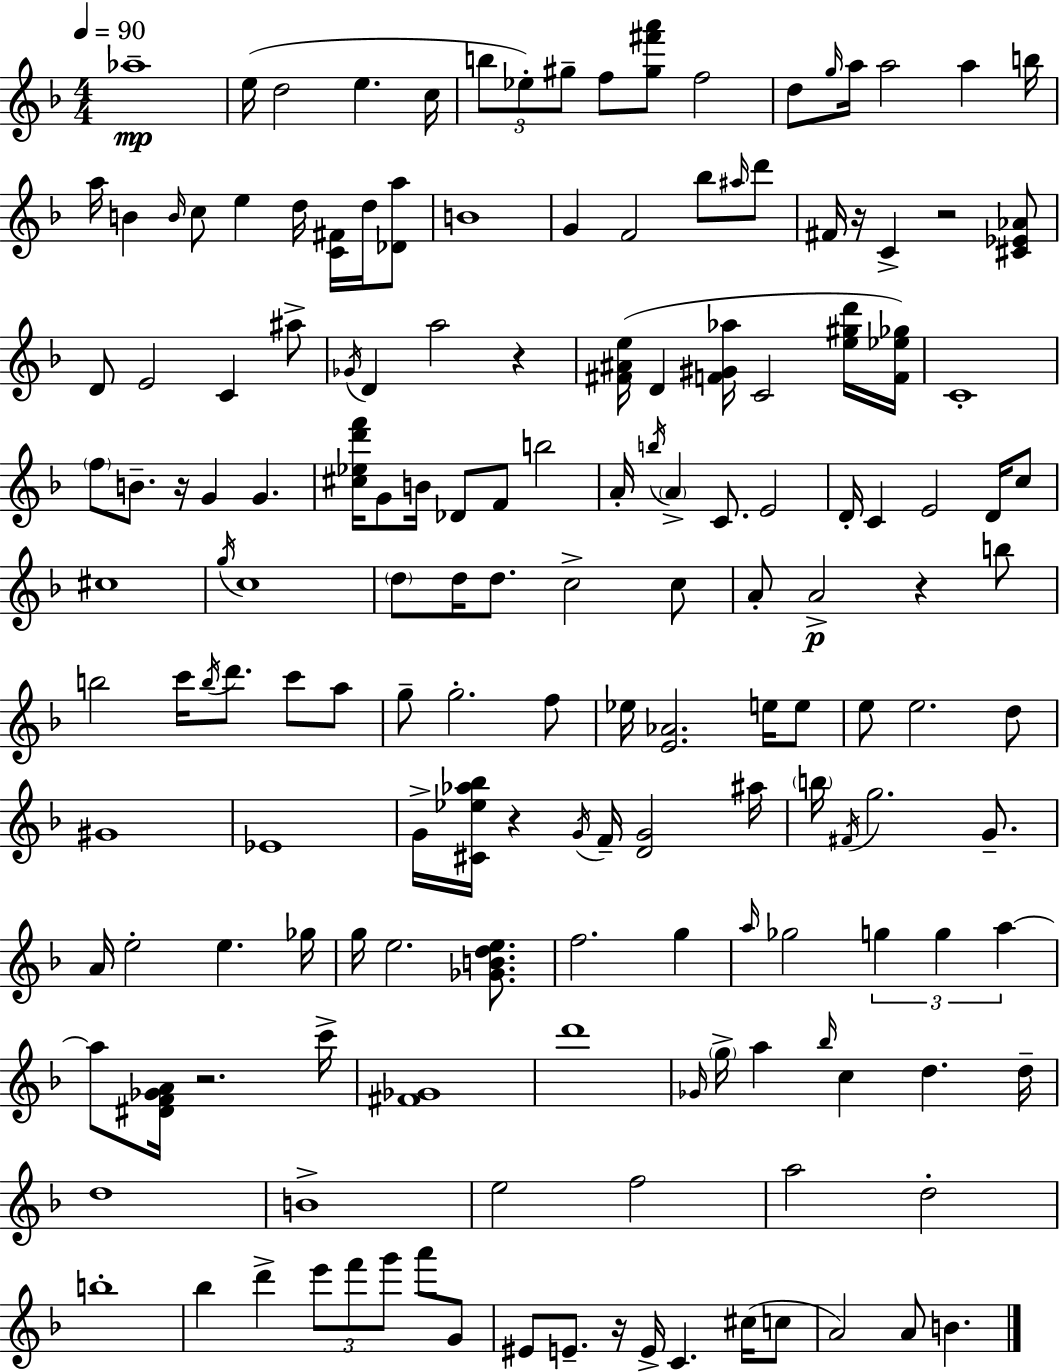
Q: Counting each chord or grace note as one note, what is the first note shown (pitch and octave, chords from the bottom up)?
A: Ab5